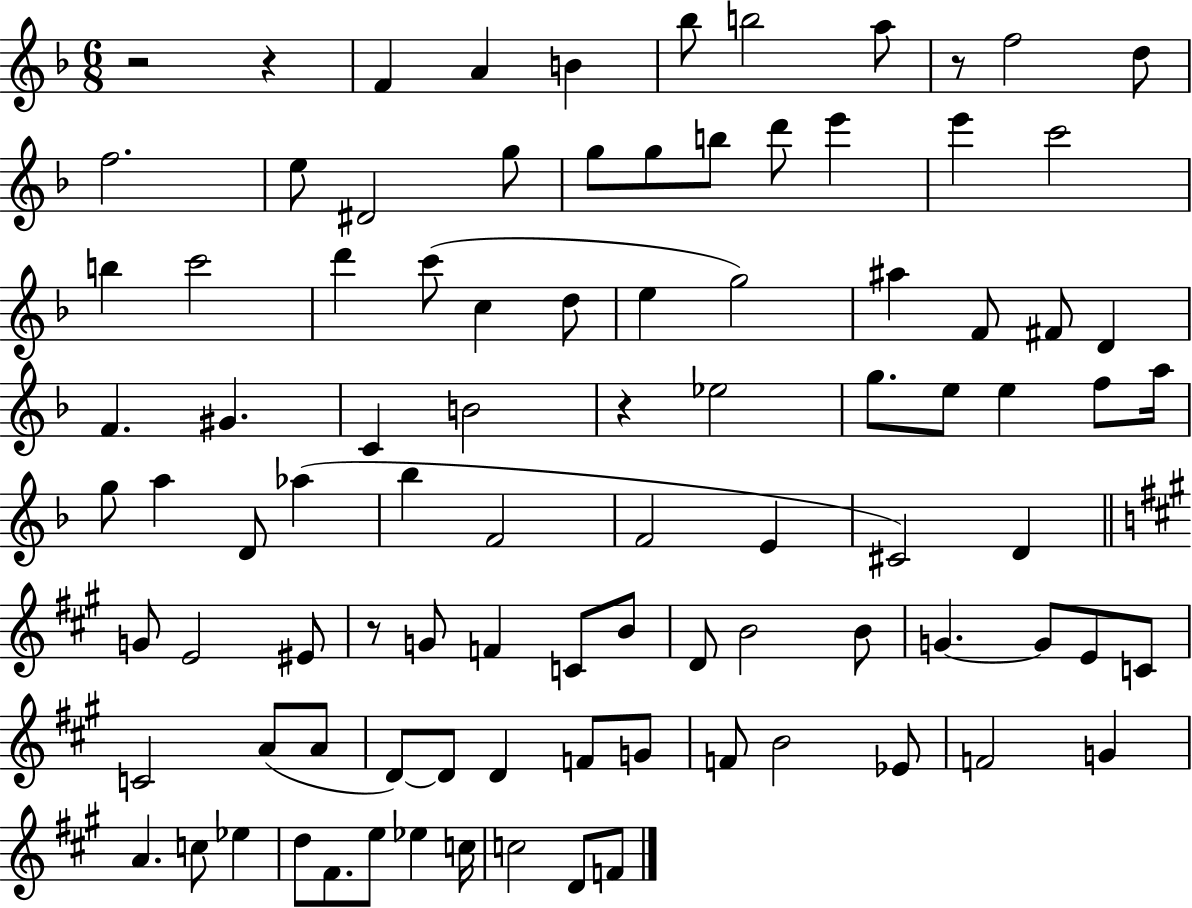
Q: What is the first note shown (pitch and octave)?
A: F4